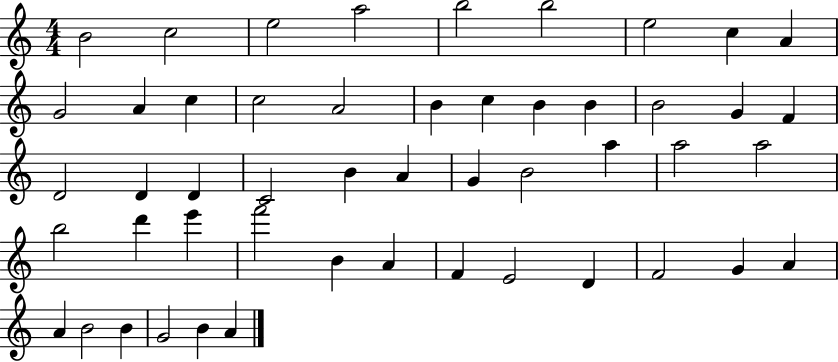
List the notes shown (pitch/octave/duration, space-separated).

B4/h C5/h E5/h A5/h B5/h B5/h E5/h C5/q A4/q G4/h A4/q C5/q C5/h A4/h B4/q C5/q B4/q B4/q B4/h G4/q F4/q D4/h D4/q D4/q C4/h B4/q A4/q G4/q B4/h A5/q A5/h A5/h B5/h D6/q E6/q F6/h B4/q A4/q F4/q E4/h D4/q F4/h G4/q A4/q A4/q B4/h B4/q G4/h B4/q A4/q